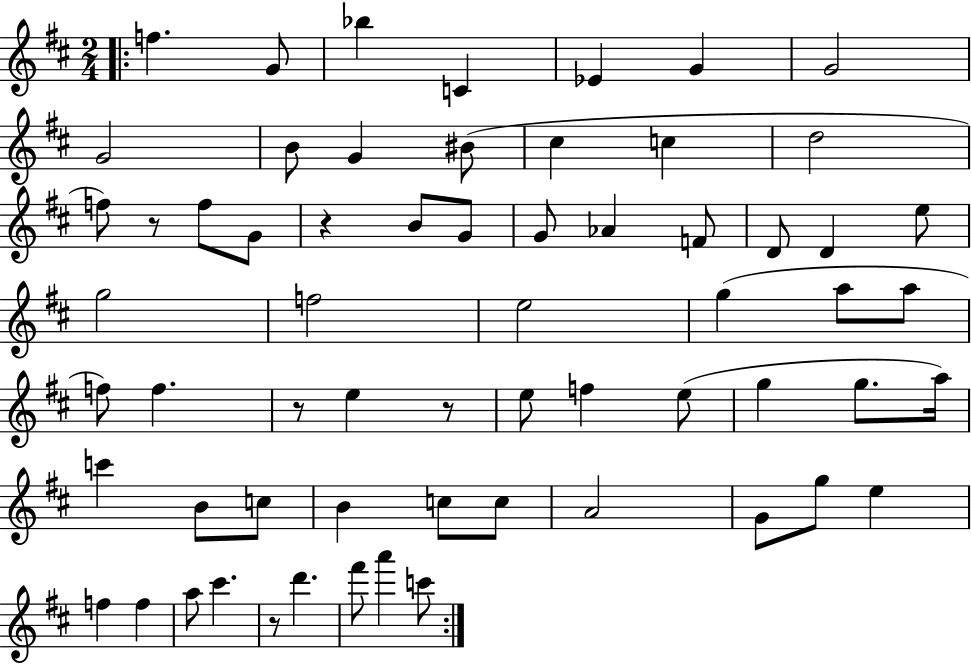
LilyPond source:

{
  \clef treble
  \numericTimeSignature
  \time 2/4
  \key d \major
  \repeat volta 2 { \bar ".|:" f''4. g'8 | bes''4 c'4 | ees'4 g'4 | g'2 | \break g'2 | b'8 g'4 bis'8( | cis''4 c''4 | d''2 | \break f''8) r8 f''8 g'8 | r4 b'8 g'8 | g'8 aes'4 f'8 | d'8 d'4 e''8 | \break g''2 | f''2 | e''2 | g''4( a''8 a''8 | \break f''8) f''4. | r8 e''4 r8 | e''8 f''4 e''8( | g''4 g''8. a''16) | \break c'''4 b'8 c''8 | b'4 c''8 c''8 | a'2 | g'8 g''8 e''4 | \break f''4 f''4 | a''8 cis'''4. | r8 d'''4. | fis'''8 a'''4 c'''8 | \break }
}